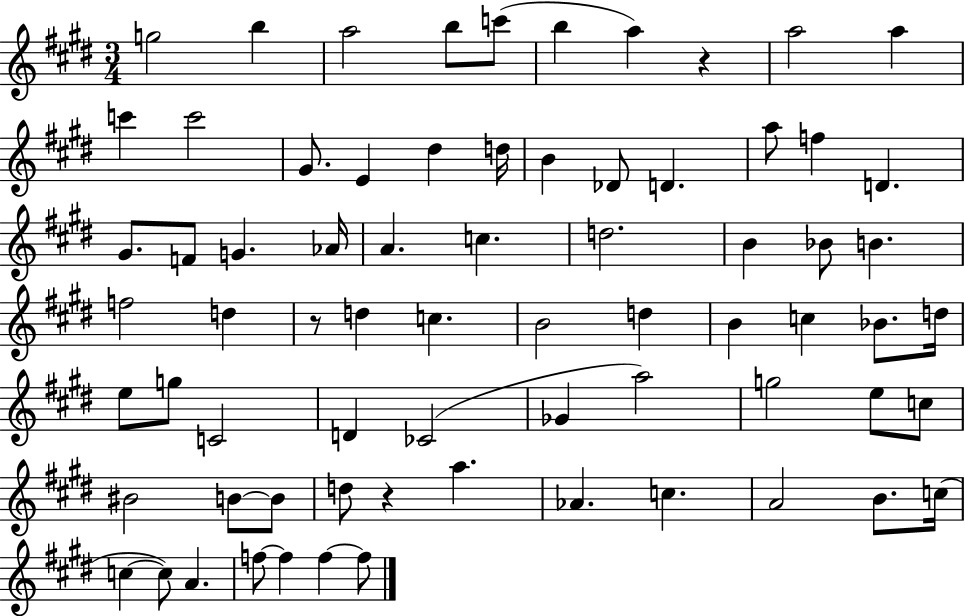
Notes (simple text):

G5/h B5/q A5/h B5/e C6/e B5/q A5/q R/q A5/h A5/q C6/q C6/h G#4/e. E4/q D#5/q D5/s B4/q Db4/e D4/q. A5/e F5/q D4/q. G#4/e. F4/e G4/q. Ab4/s A4/q. C5/q. D5/h. B4/q Bb4/e B4/q. F5/h D5/q R/e D5/q C5/q. B4/h D5/q B4/q C5/q Bb4/e. D5/s E5/e G5/e C4/h D4/q Cb4/h Gb4/q A5/h G5/h E5/e C5/e B#4/h B4/e B4/e D5/e R/q A5/q. Ab4/q. C5/q. A4/h B4/e. C5/s C5/q C5/e A4/q. F5/e F5/q F5/q F5/e